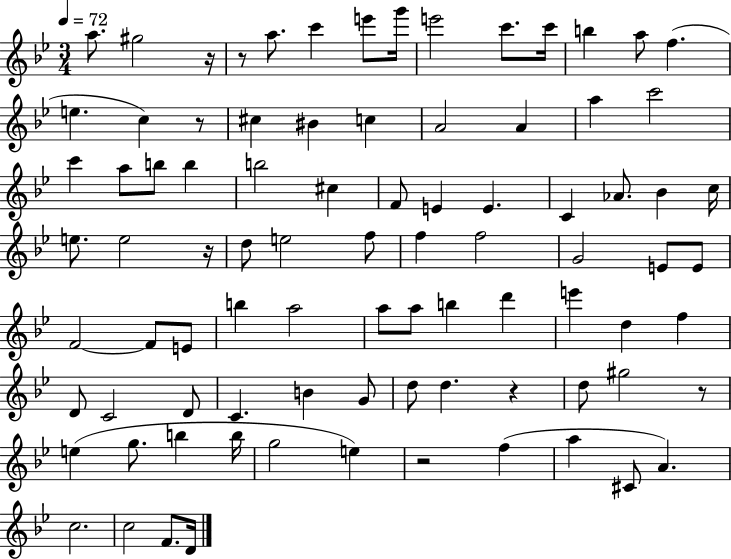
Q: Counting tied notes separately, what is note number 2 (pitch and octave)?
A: G#5